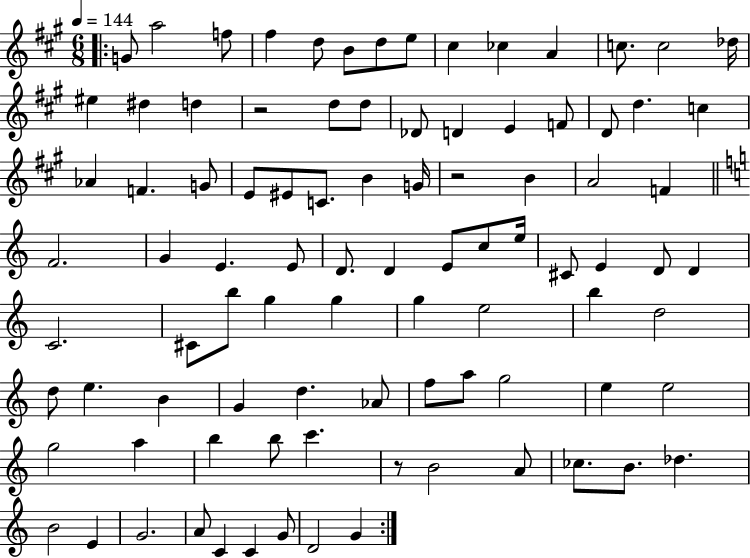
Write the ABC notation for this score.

X:1
T:
M:6/8
L:1/8
Q:1/4=144
K:A
|: =G a4 =f | f2 d B d e | c2 _c2 A2 | =c3/2 =c4 _d/2 |
^e2 ^d2 =d2 | z4 d d | _D =D2 E2 =F | D d3 =c2 |
_A2 =F3 =G | E ^E =C3/2 B2 =G/2 | z4 B2 | A4 =F2 ||
K:C
F6 | G2 E3 E | D3/2 D2 E c e/2 | ^C E2 D D2 |
C6 | ^C b g2 g2 | g2 e4 | b2 d4 |
d e3 B2 | G2 d3 _A | f a g4 | e2 e4 |
g4 a2 | b2 b c'3 | z B4 A | _c3/2 B3/2 _d3 |
B4 E2 | G6 | A C2 C2 G | D4 G2 :|